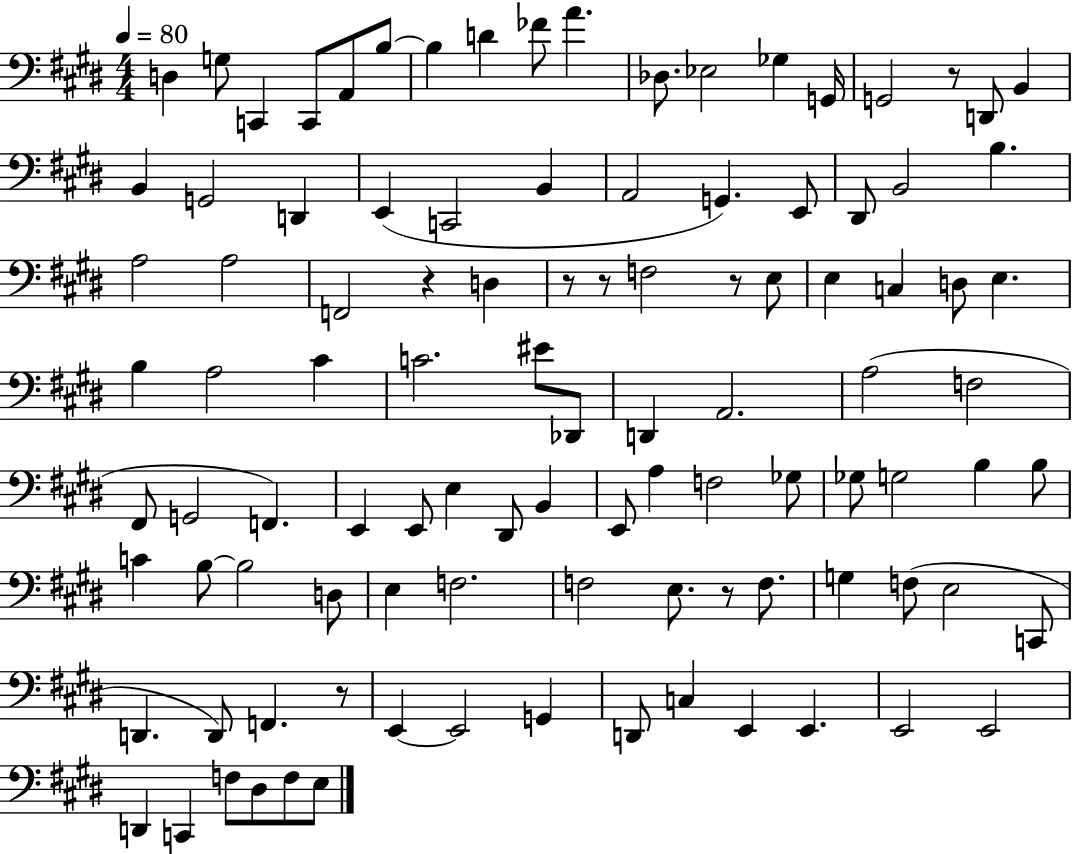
D3/q G3/e C2/q C2/e A2/e B3/e B3/q D4/q Fb4/e A4/q. Db3/e. Eb3/h Gb3/q G2/s G2/h R/e D2/e B2/q B2/q G2/h D2/q E2/q C2/h B2/q A2/h G2/q. E2/e D#2/e B2/h B3/q. A3/h A3/h F2/h R/q D3/q R/e R/e F3/h R/e E3/e E3/q C3/q D3/e E3/q. B3/q A3/h C#4/q C4/h. E#4/e Db2/e D2/q A2/h. A3/h F3/h F#2/e G2/h F2/q. E2/q E2/e E3/q D#2/e B2/q E2/e A3/q F3/h Gb3/e Gb3/e G3/h B3/q B3/e C4/q B3/e B3/h D3/e E3/q F3/h. F3/h E3/e. R/e F3/e. G3/q F3/e E3/h C2/e D2/q. D2/e F2/q. R/e E2/q E2/h G2/q D2/e C3/q E2/q E2/q. E2/h E2/h D2/q C2/q F3/e D#3/e F3/e E3/e